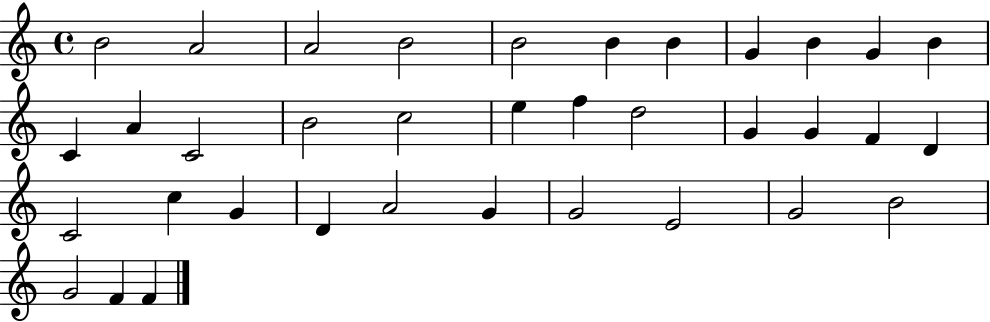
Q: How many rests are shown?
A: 0